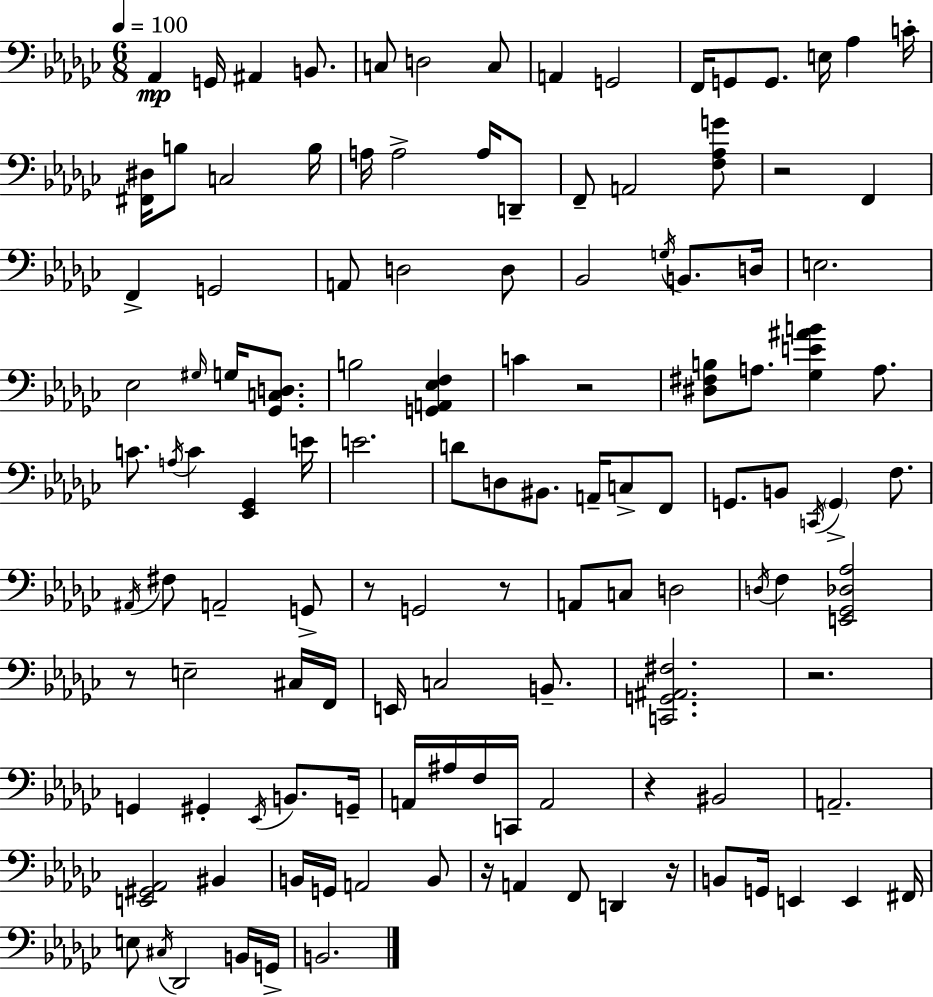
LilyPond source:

{
  \clef bass
  \numericTimeSignature
  \time 6/8
  \key ees \minor
  \tempo 4 = 100
  aes,4\mp g,16 ais,4 b,8. | c8 d2 c8 | a,4 g,2 | f,16 g,8 g,8. e16 aes4 c'16-. | \break <fis, dis>16 b8 c2 b16 | a16 a2-> a16 d,8-- | f,8-- a,2 <f aes g'>8 | r2 f,4 | \break f,4-> g,2 | a,8 d2 d8 | bes,2 \acciaccatura { g16 } b,8. d16 | e2. | \break ees2 \grace { gis16 } g16 <ges, c d>8. | b2 <g, a, ees f>4 | c'4 r2 | <dis fis b>8 a8. <ges e' ais' b'>4 a8. | \break c'8. \acciaccatura { a16 } c'4 <ees, ges,>4 e'16 | e'2. | d'8 d8 bis,8. a,16-- c8-> f,8 | g,8. b,8 \acciaccatura { c,16 } \parenthesize g,4-> f8. | \break \acciaccatura { ais,16 } fis8 a,2-- g,8-> | r8 g,2 r8 | a,8 c8 d2 | \acciaccatura { d16 } f4 <e, ges, des aes>2 | \break r8 e2-- cis16 f,16 | e,16 c2 b,8.-- | <c, g, ais, fis>2. | r2. | \break g,4 gis,4-. \acciaccatura { ees,16 } b,8. g,16-- | a,16 ais16 f16 c,16 a,2 | r4 bis,2 | a,2.-- | \break <e, gis, aes,>2 bis,4 | b,16 g,16 a,2 b,8 | r16 a,4 f,8 d,4 r16 | b,8 g,16 e,4 e,4 fis,16 | \break e8 \acciaccatura { cis16 } des,2 b,16 g,16-> | b,2. | \bar "|."
}